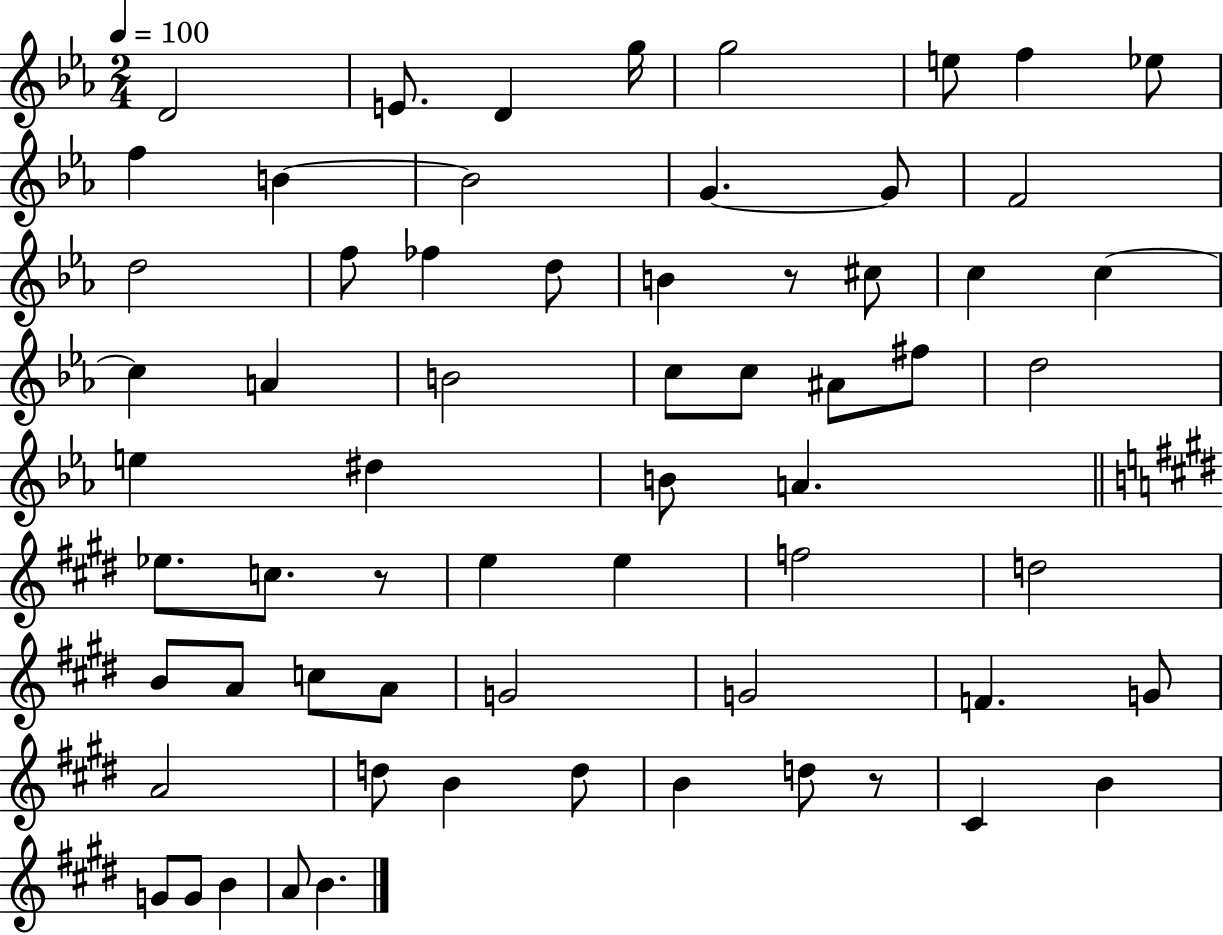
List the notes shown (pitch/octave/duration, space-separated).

D4/h E4/e. D4/q G5/s G5/h E5/e F5/q Eb5/e F5/q B4/q B4/h G4/q. G4/e F4/h D5/h F5/e Fb5/q D5/e B4/q R/e C#5/e C5/q C5/q C5/q A4/q B4/h C5/e C5/e A#4/e F#5/e D5/h E5/q D#5/q B4/e A4/q. Eb5/e. C5/e. R/e E5/q E5/q F5/h D5/h B4/e A4/e C5/e A4/e G4/h G4/h F4/q. G4/e A4/h D5/e B4/q D5/e B4/q D5/e R/e C#4/q B4/q G4/e G4/e B4/q A4/e B4/q.